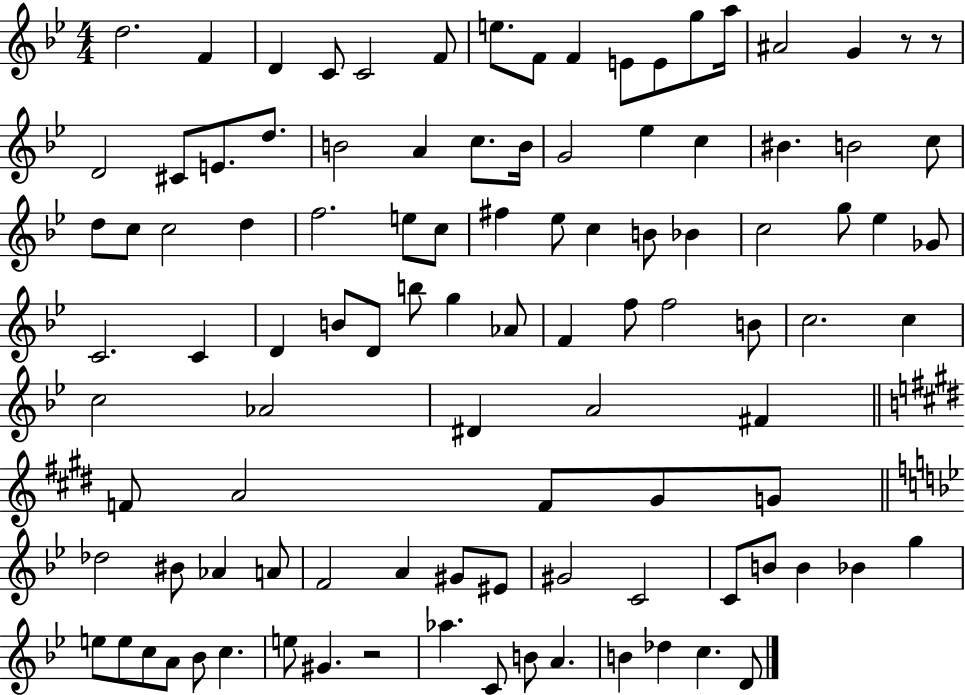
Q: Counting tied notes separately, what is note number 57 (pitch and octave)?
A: B4